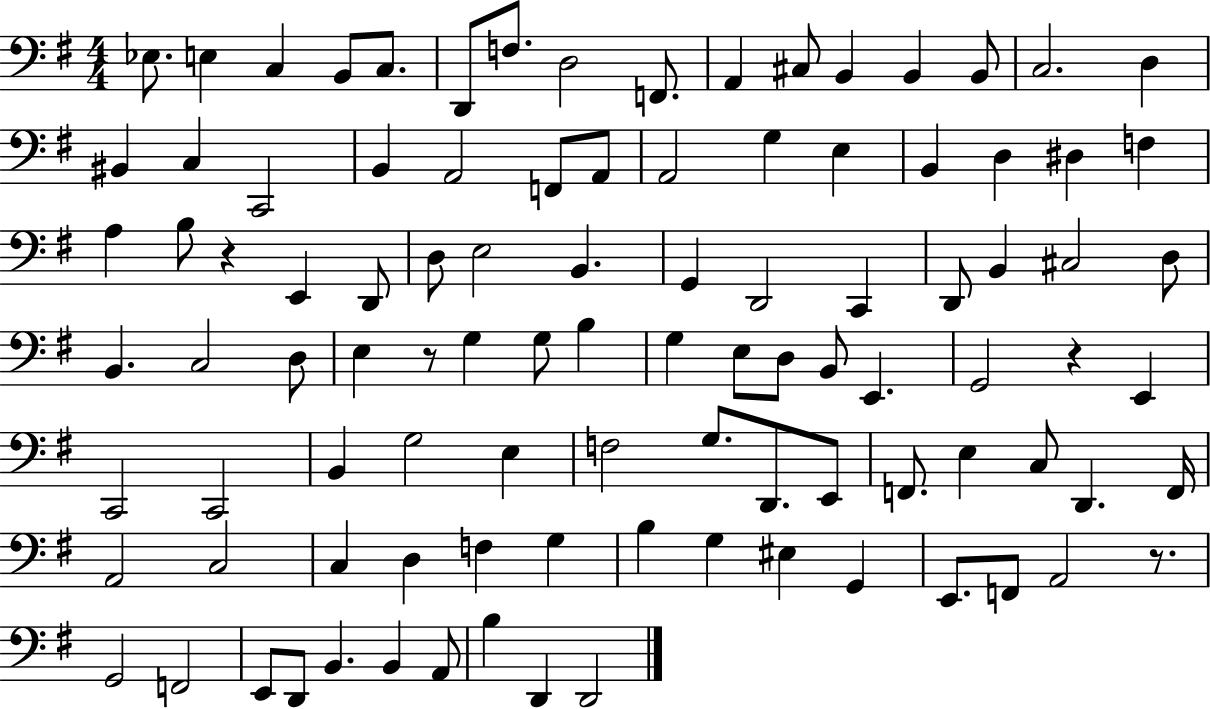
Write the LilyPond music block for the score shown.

{
  \clef bass
  \numericTimeSignature
  \time 4/4
  \key g \major
  ees8. e4 c4 b,8 c8. | d,8 f8. d2 f,8. | a,4 cis8 b,4 b,4 b,8 | c2. d4 | \break bis,4 c4 c,2 | b,4 a,2 f,8 a,8 | a,2 g4 e4 | b,4 d4 dis4 f4 | \break a4 b8 r4 e,4 d,8 | d8 e2 b,4. | g,4 d,2 c,4 | d,8 b,4 cis2 d8 | \break b,4. c2 d8 | e4 r8 g4 g8 b4 | g4 e8 d8 b,8 e,4. | g,2 r4 e,4 | \break c,2 c,2 | b,4 g2 e4 | f2 g8. d,8. e,8 | f,8. e4 c8 d,4. f,16 | \break a,2 c2 | c4 d4 f4 g4 | b4 g4 eis4 g,4 | e,8. f,8 a,2 r8. | \break g,2 f,2 | e,8 d,8 b,4. b,4 a,8 | b4 d,4 d,2 | \bar "|."
}